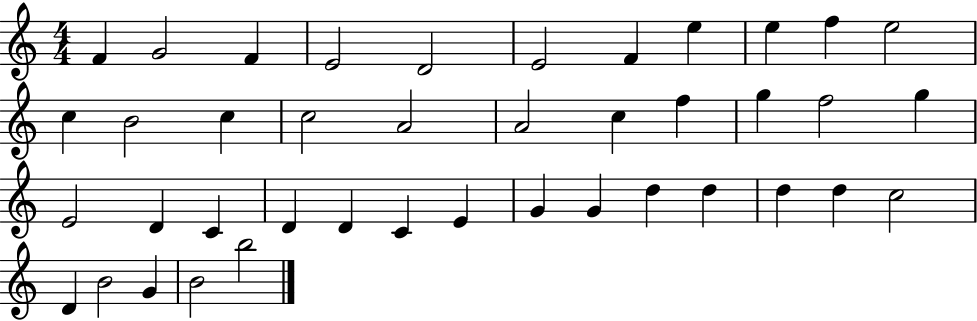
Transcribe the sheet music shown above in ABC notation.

X:1
T:
M:4/4
L:1/8
K:C
F2 G4 F2 | E4 D4 | E4 F2 e2 | e2 f2 e4 |
c2 B4 c2 | c4 A4 | A4 c2 f2 | g2 f4 g2 |
E4 D2 C2 | D2 D2 C2 E2 | G2 G2 d2 d2 | d2 d2 c4 |
D2 B4 G2 | B4 b4 |]